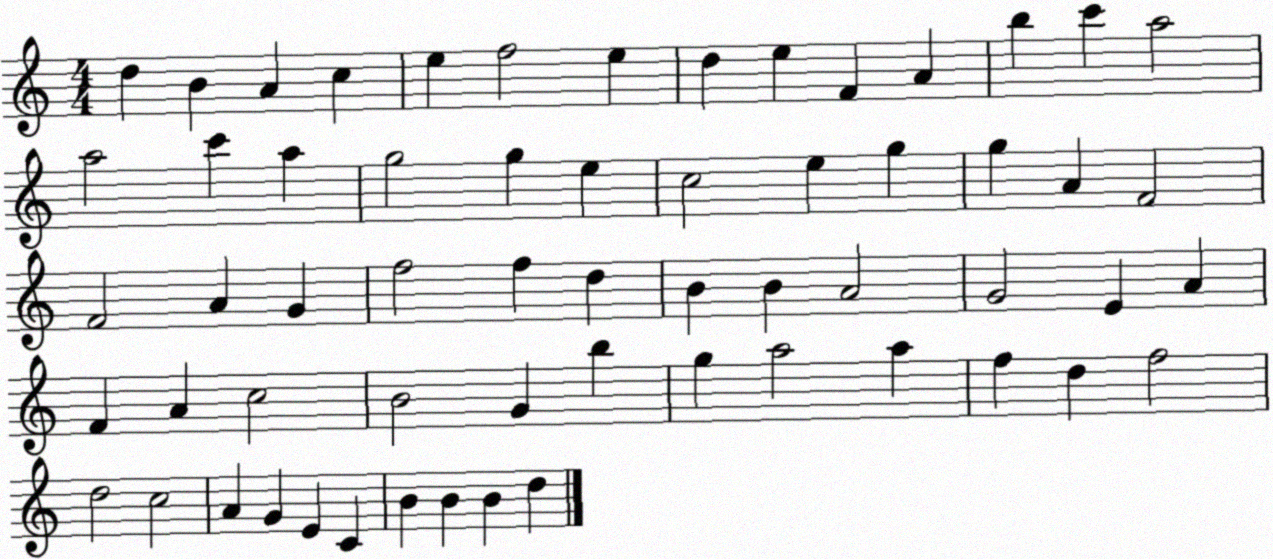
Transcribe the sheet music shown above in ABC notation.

X:1
T:
M:4/4
L:1/8
K:C
d2 B2 A2 c2 | e2 f4 e2 | d2 e2 F2 A2 | b2 c'2 a4 |
a4 c'2 a2 | g4 g2 e2 | c4 e2 g2 | g2 A2 F4 |
F4 A2 G2 | f4 f2 d2 | B2 B2 A4 | G4 E2 A2 |
F2 A2 c4 | B4 G2 b2 | g2 a4 a2 | f2 d2 f4 |
d4 c4 | A2 G2 E2 C2 | B2 B2 B2 d2 |]